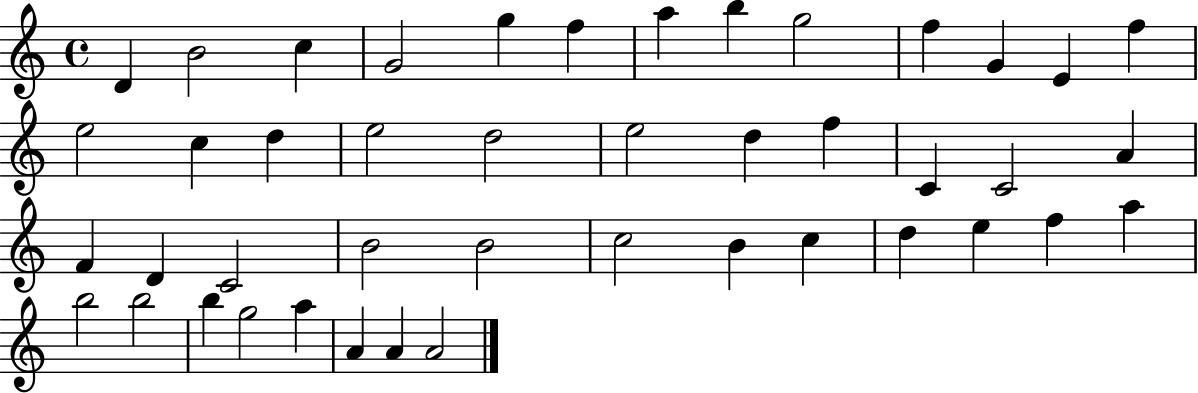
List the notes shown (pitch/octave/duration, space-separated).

D4/q B4/h C5/q G4/h G5/q F5/q A5/q B5/q G5/h F5/q G4/q E4/q F5/q E5/h C5/q D5/q E5/h D5/h E5/h D5/q F5/q C4/q C4/h A4/q F4/q D4/q C4/h B4/h B4/h C5/h B4/q C5/q D5/q E5/q F5/q A5/q B5/h B5/h B5/q G5/h A5/q A4/q A4/q A4/h